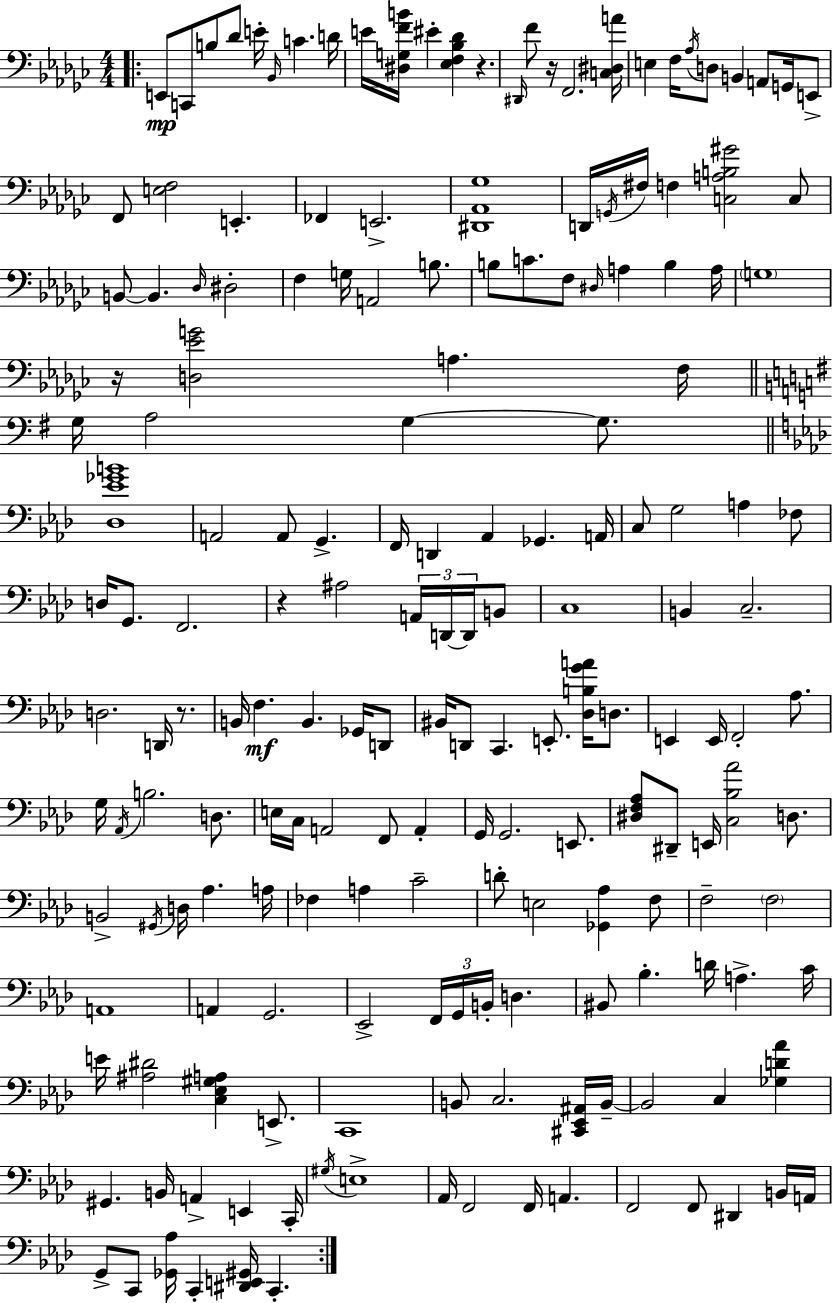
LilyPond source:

{
  \clef bass
  \numericTimeSignature
  \time 4/4
  \key ees \minor
  \repeat volta 2 { \bar ".|:" e,8\mp c,8 b8 des'8 e'16-. \grace { bes,16 } c'4. d'16 | e'16 <dis g f' b'>16 eis'4-. <ees f bes des'>4 r4. | \grace { dis,16 } f'8 r16 f,2. <c dis a'>16 | e4 f16 \acciaccatura { aes16 } d8 b,4 a,8 g,16 e,8-> | \break f,8 <e f>2 e,4.-. | fes,4 e,2.-> | <dis, aes, ges>1 | d,16 \acciaccatura { g,16 } fis16 f4 <c a b gis'>2 c8 | \break b,8~ b,4. \grace { des16 } dis2-. | f4 g16 a,2 b8. | b8 c'8. f8 \grace { dis16 } a4 b4 a16 | \parenthesize g1 | \break r16 <d ees' g'>2 a4. f16 | \bar "||" \break \key e \minor g16 a2 g4~ g8. | \bar "||" \break \key aes \major <des ees' ges' b'>1 | a,2 a,8 g,4.-> | f,16 d,4 aes,4 ges,4. a,16 | c8 g2 a4 fes8 | \break d16 g,8. f,2. | r4 ais2 \tuplet 3/2 { a,16 d,16~ d,16 } b,8 | c1 | b,4 c2.-- | \break d2. d,16 r8. | b,16 f4.\mf b,4. ges,16 d,8 | bis,16 d,8 c,4. e,8.-. <des b g' a'>16 d8. | e,4 e,16 f,2-. aes8. | \break g16 \acciaccatura { aes,16 } b2. d8. | e16 c16 a,2 f,8 a,4-. | g,16 g,2. e,8. | <dis f aes>8 dis,8-- e,16 <c bes aes'>2 d8. | \break b,2-> \acciaccatura { gis,16 } d16 aes4. a16 | fes4 a4 c'2-- | d'8-. e2 <ges, aes>4 f8 | f2-- \parenthesize f2 | \break a,1 | a,4 g,2. | ees,2-> \tuplet 3/2 { f,16 g,16 b,16-. } d4. | bis,8 bes4.-. d'16 a4.-> c'16 | \break e'16 <ais dis'>2 <c ees gis a>4 e,8.-> | c,1 | b,8 c2. <cis, ees, ais,>16 b,16--~ | b,2 c4 <ges d' aes'>4 | \break gis,4. b,16 a,4-> e,4 c,16-. | \acciaccatura { gis16 } e1-> | aes,16 f,2 f,16 a,4. | f,2 f,8 dis,4 b,16 a,16 | \break g,8-> c,8 <ges, aes>16 c,4-. <dis, e, gis,>16 c,4.-. | }
}